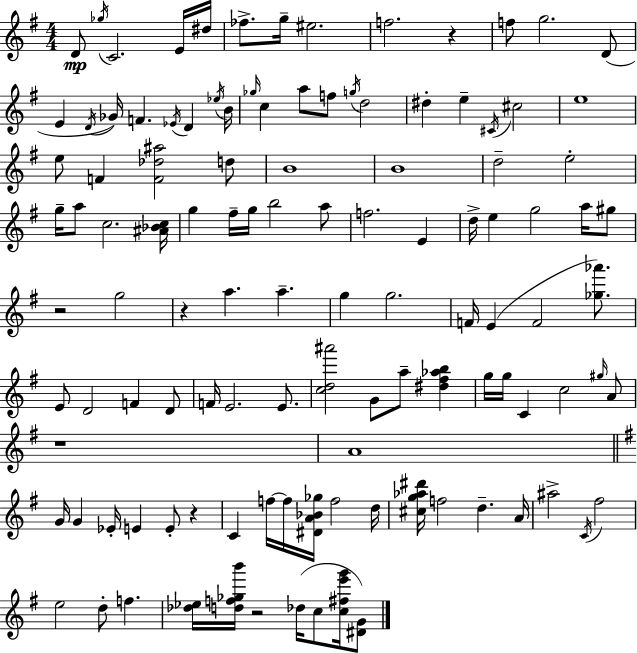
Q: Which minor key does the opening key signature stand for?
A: E minor